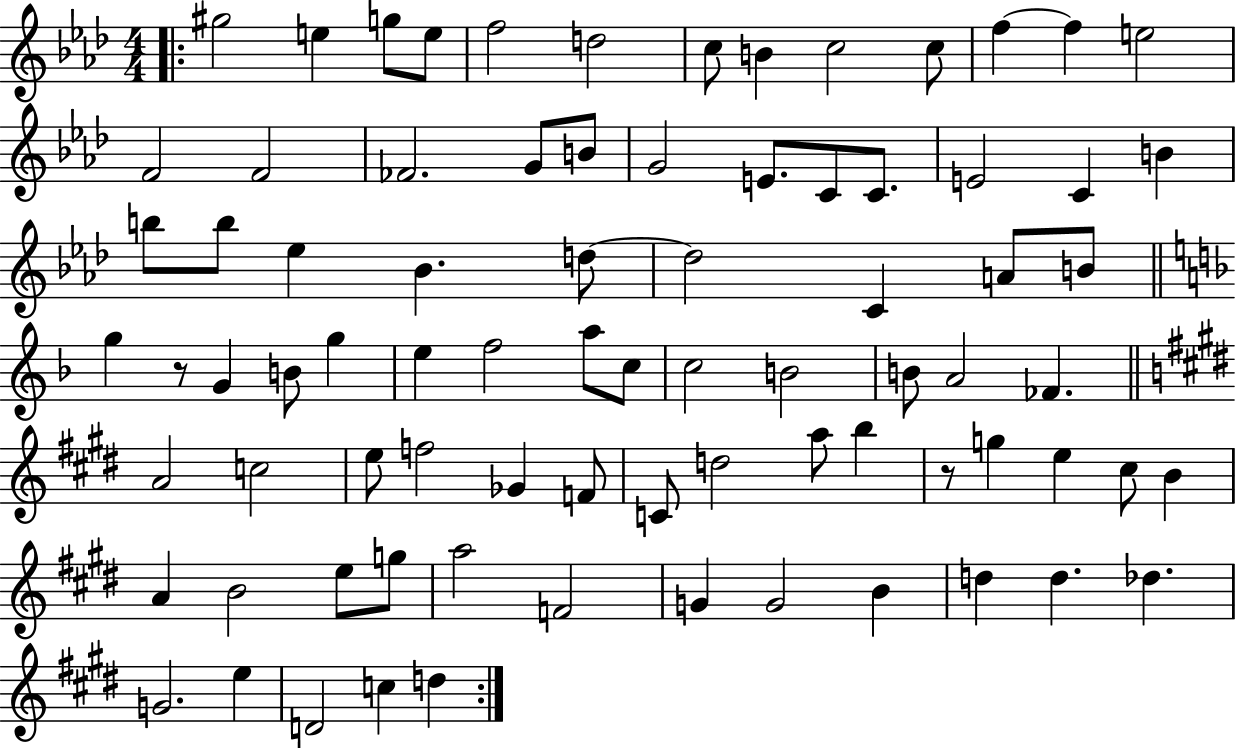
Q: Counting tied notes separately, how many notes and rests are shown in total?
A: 80